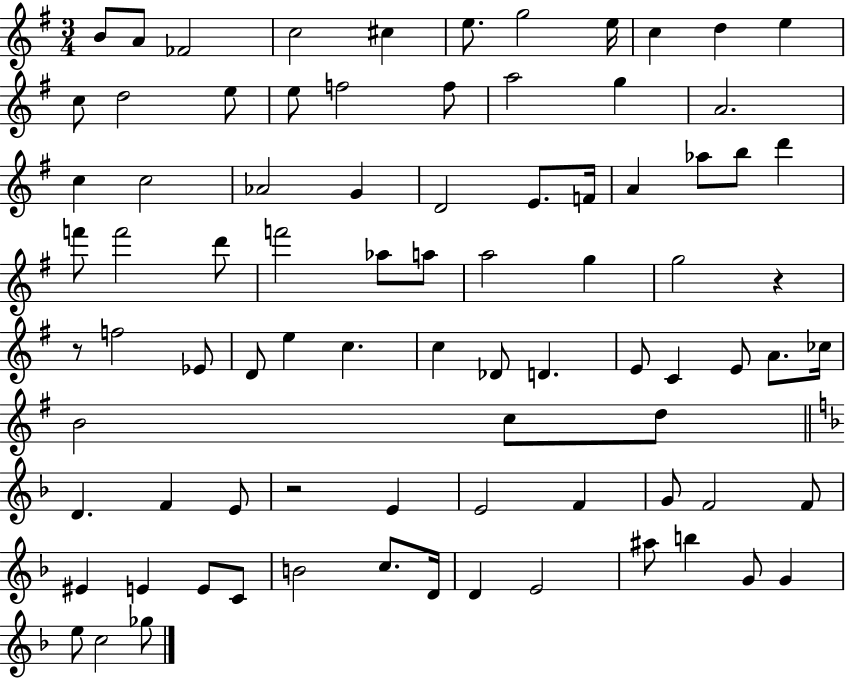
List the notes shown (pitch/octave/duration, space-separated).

B4/e A4/e Fb4/h C5/h C#5/q E5/e. G5/h E5/s C5/q D5/q E5/q C5/e D5/h E5/e E5/e F5/h F5/e A5/h G5/q A4/h. C5/q C5/h Ab4/h G4/q D4/h E4/e. F4/s A4/q Ab5/e B5/e D6/q F6/e F6/h D6/e F6/h Ab5/e A5/e A5/h G5/q G5/h R/q R/e F5/h Eb4/e D4/e E5/q C5/q. C5/q Db4/e D4/q. E4/e C4/q E4/e A4/e. Cb5/s B4/h C5/e D5/e D4/q. F4/q E4/e R/h E4/q E4/h F4/q G4/e F4/h F4/e E#4/q E4/q E4/e C4/e B4/h C5/e. D4/s D4/q E4/h A#5/e B5/q G4/e G4/q E5/e C5/h Gb5/e